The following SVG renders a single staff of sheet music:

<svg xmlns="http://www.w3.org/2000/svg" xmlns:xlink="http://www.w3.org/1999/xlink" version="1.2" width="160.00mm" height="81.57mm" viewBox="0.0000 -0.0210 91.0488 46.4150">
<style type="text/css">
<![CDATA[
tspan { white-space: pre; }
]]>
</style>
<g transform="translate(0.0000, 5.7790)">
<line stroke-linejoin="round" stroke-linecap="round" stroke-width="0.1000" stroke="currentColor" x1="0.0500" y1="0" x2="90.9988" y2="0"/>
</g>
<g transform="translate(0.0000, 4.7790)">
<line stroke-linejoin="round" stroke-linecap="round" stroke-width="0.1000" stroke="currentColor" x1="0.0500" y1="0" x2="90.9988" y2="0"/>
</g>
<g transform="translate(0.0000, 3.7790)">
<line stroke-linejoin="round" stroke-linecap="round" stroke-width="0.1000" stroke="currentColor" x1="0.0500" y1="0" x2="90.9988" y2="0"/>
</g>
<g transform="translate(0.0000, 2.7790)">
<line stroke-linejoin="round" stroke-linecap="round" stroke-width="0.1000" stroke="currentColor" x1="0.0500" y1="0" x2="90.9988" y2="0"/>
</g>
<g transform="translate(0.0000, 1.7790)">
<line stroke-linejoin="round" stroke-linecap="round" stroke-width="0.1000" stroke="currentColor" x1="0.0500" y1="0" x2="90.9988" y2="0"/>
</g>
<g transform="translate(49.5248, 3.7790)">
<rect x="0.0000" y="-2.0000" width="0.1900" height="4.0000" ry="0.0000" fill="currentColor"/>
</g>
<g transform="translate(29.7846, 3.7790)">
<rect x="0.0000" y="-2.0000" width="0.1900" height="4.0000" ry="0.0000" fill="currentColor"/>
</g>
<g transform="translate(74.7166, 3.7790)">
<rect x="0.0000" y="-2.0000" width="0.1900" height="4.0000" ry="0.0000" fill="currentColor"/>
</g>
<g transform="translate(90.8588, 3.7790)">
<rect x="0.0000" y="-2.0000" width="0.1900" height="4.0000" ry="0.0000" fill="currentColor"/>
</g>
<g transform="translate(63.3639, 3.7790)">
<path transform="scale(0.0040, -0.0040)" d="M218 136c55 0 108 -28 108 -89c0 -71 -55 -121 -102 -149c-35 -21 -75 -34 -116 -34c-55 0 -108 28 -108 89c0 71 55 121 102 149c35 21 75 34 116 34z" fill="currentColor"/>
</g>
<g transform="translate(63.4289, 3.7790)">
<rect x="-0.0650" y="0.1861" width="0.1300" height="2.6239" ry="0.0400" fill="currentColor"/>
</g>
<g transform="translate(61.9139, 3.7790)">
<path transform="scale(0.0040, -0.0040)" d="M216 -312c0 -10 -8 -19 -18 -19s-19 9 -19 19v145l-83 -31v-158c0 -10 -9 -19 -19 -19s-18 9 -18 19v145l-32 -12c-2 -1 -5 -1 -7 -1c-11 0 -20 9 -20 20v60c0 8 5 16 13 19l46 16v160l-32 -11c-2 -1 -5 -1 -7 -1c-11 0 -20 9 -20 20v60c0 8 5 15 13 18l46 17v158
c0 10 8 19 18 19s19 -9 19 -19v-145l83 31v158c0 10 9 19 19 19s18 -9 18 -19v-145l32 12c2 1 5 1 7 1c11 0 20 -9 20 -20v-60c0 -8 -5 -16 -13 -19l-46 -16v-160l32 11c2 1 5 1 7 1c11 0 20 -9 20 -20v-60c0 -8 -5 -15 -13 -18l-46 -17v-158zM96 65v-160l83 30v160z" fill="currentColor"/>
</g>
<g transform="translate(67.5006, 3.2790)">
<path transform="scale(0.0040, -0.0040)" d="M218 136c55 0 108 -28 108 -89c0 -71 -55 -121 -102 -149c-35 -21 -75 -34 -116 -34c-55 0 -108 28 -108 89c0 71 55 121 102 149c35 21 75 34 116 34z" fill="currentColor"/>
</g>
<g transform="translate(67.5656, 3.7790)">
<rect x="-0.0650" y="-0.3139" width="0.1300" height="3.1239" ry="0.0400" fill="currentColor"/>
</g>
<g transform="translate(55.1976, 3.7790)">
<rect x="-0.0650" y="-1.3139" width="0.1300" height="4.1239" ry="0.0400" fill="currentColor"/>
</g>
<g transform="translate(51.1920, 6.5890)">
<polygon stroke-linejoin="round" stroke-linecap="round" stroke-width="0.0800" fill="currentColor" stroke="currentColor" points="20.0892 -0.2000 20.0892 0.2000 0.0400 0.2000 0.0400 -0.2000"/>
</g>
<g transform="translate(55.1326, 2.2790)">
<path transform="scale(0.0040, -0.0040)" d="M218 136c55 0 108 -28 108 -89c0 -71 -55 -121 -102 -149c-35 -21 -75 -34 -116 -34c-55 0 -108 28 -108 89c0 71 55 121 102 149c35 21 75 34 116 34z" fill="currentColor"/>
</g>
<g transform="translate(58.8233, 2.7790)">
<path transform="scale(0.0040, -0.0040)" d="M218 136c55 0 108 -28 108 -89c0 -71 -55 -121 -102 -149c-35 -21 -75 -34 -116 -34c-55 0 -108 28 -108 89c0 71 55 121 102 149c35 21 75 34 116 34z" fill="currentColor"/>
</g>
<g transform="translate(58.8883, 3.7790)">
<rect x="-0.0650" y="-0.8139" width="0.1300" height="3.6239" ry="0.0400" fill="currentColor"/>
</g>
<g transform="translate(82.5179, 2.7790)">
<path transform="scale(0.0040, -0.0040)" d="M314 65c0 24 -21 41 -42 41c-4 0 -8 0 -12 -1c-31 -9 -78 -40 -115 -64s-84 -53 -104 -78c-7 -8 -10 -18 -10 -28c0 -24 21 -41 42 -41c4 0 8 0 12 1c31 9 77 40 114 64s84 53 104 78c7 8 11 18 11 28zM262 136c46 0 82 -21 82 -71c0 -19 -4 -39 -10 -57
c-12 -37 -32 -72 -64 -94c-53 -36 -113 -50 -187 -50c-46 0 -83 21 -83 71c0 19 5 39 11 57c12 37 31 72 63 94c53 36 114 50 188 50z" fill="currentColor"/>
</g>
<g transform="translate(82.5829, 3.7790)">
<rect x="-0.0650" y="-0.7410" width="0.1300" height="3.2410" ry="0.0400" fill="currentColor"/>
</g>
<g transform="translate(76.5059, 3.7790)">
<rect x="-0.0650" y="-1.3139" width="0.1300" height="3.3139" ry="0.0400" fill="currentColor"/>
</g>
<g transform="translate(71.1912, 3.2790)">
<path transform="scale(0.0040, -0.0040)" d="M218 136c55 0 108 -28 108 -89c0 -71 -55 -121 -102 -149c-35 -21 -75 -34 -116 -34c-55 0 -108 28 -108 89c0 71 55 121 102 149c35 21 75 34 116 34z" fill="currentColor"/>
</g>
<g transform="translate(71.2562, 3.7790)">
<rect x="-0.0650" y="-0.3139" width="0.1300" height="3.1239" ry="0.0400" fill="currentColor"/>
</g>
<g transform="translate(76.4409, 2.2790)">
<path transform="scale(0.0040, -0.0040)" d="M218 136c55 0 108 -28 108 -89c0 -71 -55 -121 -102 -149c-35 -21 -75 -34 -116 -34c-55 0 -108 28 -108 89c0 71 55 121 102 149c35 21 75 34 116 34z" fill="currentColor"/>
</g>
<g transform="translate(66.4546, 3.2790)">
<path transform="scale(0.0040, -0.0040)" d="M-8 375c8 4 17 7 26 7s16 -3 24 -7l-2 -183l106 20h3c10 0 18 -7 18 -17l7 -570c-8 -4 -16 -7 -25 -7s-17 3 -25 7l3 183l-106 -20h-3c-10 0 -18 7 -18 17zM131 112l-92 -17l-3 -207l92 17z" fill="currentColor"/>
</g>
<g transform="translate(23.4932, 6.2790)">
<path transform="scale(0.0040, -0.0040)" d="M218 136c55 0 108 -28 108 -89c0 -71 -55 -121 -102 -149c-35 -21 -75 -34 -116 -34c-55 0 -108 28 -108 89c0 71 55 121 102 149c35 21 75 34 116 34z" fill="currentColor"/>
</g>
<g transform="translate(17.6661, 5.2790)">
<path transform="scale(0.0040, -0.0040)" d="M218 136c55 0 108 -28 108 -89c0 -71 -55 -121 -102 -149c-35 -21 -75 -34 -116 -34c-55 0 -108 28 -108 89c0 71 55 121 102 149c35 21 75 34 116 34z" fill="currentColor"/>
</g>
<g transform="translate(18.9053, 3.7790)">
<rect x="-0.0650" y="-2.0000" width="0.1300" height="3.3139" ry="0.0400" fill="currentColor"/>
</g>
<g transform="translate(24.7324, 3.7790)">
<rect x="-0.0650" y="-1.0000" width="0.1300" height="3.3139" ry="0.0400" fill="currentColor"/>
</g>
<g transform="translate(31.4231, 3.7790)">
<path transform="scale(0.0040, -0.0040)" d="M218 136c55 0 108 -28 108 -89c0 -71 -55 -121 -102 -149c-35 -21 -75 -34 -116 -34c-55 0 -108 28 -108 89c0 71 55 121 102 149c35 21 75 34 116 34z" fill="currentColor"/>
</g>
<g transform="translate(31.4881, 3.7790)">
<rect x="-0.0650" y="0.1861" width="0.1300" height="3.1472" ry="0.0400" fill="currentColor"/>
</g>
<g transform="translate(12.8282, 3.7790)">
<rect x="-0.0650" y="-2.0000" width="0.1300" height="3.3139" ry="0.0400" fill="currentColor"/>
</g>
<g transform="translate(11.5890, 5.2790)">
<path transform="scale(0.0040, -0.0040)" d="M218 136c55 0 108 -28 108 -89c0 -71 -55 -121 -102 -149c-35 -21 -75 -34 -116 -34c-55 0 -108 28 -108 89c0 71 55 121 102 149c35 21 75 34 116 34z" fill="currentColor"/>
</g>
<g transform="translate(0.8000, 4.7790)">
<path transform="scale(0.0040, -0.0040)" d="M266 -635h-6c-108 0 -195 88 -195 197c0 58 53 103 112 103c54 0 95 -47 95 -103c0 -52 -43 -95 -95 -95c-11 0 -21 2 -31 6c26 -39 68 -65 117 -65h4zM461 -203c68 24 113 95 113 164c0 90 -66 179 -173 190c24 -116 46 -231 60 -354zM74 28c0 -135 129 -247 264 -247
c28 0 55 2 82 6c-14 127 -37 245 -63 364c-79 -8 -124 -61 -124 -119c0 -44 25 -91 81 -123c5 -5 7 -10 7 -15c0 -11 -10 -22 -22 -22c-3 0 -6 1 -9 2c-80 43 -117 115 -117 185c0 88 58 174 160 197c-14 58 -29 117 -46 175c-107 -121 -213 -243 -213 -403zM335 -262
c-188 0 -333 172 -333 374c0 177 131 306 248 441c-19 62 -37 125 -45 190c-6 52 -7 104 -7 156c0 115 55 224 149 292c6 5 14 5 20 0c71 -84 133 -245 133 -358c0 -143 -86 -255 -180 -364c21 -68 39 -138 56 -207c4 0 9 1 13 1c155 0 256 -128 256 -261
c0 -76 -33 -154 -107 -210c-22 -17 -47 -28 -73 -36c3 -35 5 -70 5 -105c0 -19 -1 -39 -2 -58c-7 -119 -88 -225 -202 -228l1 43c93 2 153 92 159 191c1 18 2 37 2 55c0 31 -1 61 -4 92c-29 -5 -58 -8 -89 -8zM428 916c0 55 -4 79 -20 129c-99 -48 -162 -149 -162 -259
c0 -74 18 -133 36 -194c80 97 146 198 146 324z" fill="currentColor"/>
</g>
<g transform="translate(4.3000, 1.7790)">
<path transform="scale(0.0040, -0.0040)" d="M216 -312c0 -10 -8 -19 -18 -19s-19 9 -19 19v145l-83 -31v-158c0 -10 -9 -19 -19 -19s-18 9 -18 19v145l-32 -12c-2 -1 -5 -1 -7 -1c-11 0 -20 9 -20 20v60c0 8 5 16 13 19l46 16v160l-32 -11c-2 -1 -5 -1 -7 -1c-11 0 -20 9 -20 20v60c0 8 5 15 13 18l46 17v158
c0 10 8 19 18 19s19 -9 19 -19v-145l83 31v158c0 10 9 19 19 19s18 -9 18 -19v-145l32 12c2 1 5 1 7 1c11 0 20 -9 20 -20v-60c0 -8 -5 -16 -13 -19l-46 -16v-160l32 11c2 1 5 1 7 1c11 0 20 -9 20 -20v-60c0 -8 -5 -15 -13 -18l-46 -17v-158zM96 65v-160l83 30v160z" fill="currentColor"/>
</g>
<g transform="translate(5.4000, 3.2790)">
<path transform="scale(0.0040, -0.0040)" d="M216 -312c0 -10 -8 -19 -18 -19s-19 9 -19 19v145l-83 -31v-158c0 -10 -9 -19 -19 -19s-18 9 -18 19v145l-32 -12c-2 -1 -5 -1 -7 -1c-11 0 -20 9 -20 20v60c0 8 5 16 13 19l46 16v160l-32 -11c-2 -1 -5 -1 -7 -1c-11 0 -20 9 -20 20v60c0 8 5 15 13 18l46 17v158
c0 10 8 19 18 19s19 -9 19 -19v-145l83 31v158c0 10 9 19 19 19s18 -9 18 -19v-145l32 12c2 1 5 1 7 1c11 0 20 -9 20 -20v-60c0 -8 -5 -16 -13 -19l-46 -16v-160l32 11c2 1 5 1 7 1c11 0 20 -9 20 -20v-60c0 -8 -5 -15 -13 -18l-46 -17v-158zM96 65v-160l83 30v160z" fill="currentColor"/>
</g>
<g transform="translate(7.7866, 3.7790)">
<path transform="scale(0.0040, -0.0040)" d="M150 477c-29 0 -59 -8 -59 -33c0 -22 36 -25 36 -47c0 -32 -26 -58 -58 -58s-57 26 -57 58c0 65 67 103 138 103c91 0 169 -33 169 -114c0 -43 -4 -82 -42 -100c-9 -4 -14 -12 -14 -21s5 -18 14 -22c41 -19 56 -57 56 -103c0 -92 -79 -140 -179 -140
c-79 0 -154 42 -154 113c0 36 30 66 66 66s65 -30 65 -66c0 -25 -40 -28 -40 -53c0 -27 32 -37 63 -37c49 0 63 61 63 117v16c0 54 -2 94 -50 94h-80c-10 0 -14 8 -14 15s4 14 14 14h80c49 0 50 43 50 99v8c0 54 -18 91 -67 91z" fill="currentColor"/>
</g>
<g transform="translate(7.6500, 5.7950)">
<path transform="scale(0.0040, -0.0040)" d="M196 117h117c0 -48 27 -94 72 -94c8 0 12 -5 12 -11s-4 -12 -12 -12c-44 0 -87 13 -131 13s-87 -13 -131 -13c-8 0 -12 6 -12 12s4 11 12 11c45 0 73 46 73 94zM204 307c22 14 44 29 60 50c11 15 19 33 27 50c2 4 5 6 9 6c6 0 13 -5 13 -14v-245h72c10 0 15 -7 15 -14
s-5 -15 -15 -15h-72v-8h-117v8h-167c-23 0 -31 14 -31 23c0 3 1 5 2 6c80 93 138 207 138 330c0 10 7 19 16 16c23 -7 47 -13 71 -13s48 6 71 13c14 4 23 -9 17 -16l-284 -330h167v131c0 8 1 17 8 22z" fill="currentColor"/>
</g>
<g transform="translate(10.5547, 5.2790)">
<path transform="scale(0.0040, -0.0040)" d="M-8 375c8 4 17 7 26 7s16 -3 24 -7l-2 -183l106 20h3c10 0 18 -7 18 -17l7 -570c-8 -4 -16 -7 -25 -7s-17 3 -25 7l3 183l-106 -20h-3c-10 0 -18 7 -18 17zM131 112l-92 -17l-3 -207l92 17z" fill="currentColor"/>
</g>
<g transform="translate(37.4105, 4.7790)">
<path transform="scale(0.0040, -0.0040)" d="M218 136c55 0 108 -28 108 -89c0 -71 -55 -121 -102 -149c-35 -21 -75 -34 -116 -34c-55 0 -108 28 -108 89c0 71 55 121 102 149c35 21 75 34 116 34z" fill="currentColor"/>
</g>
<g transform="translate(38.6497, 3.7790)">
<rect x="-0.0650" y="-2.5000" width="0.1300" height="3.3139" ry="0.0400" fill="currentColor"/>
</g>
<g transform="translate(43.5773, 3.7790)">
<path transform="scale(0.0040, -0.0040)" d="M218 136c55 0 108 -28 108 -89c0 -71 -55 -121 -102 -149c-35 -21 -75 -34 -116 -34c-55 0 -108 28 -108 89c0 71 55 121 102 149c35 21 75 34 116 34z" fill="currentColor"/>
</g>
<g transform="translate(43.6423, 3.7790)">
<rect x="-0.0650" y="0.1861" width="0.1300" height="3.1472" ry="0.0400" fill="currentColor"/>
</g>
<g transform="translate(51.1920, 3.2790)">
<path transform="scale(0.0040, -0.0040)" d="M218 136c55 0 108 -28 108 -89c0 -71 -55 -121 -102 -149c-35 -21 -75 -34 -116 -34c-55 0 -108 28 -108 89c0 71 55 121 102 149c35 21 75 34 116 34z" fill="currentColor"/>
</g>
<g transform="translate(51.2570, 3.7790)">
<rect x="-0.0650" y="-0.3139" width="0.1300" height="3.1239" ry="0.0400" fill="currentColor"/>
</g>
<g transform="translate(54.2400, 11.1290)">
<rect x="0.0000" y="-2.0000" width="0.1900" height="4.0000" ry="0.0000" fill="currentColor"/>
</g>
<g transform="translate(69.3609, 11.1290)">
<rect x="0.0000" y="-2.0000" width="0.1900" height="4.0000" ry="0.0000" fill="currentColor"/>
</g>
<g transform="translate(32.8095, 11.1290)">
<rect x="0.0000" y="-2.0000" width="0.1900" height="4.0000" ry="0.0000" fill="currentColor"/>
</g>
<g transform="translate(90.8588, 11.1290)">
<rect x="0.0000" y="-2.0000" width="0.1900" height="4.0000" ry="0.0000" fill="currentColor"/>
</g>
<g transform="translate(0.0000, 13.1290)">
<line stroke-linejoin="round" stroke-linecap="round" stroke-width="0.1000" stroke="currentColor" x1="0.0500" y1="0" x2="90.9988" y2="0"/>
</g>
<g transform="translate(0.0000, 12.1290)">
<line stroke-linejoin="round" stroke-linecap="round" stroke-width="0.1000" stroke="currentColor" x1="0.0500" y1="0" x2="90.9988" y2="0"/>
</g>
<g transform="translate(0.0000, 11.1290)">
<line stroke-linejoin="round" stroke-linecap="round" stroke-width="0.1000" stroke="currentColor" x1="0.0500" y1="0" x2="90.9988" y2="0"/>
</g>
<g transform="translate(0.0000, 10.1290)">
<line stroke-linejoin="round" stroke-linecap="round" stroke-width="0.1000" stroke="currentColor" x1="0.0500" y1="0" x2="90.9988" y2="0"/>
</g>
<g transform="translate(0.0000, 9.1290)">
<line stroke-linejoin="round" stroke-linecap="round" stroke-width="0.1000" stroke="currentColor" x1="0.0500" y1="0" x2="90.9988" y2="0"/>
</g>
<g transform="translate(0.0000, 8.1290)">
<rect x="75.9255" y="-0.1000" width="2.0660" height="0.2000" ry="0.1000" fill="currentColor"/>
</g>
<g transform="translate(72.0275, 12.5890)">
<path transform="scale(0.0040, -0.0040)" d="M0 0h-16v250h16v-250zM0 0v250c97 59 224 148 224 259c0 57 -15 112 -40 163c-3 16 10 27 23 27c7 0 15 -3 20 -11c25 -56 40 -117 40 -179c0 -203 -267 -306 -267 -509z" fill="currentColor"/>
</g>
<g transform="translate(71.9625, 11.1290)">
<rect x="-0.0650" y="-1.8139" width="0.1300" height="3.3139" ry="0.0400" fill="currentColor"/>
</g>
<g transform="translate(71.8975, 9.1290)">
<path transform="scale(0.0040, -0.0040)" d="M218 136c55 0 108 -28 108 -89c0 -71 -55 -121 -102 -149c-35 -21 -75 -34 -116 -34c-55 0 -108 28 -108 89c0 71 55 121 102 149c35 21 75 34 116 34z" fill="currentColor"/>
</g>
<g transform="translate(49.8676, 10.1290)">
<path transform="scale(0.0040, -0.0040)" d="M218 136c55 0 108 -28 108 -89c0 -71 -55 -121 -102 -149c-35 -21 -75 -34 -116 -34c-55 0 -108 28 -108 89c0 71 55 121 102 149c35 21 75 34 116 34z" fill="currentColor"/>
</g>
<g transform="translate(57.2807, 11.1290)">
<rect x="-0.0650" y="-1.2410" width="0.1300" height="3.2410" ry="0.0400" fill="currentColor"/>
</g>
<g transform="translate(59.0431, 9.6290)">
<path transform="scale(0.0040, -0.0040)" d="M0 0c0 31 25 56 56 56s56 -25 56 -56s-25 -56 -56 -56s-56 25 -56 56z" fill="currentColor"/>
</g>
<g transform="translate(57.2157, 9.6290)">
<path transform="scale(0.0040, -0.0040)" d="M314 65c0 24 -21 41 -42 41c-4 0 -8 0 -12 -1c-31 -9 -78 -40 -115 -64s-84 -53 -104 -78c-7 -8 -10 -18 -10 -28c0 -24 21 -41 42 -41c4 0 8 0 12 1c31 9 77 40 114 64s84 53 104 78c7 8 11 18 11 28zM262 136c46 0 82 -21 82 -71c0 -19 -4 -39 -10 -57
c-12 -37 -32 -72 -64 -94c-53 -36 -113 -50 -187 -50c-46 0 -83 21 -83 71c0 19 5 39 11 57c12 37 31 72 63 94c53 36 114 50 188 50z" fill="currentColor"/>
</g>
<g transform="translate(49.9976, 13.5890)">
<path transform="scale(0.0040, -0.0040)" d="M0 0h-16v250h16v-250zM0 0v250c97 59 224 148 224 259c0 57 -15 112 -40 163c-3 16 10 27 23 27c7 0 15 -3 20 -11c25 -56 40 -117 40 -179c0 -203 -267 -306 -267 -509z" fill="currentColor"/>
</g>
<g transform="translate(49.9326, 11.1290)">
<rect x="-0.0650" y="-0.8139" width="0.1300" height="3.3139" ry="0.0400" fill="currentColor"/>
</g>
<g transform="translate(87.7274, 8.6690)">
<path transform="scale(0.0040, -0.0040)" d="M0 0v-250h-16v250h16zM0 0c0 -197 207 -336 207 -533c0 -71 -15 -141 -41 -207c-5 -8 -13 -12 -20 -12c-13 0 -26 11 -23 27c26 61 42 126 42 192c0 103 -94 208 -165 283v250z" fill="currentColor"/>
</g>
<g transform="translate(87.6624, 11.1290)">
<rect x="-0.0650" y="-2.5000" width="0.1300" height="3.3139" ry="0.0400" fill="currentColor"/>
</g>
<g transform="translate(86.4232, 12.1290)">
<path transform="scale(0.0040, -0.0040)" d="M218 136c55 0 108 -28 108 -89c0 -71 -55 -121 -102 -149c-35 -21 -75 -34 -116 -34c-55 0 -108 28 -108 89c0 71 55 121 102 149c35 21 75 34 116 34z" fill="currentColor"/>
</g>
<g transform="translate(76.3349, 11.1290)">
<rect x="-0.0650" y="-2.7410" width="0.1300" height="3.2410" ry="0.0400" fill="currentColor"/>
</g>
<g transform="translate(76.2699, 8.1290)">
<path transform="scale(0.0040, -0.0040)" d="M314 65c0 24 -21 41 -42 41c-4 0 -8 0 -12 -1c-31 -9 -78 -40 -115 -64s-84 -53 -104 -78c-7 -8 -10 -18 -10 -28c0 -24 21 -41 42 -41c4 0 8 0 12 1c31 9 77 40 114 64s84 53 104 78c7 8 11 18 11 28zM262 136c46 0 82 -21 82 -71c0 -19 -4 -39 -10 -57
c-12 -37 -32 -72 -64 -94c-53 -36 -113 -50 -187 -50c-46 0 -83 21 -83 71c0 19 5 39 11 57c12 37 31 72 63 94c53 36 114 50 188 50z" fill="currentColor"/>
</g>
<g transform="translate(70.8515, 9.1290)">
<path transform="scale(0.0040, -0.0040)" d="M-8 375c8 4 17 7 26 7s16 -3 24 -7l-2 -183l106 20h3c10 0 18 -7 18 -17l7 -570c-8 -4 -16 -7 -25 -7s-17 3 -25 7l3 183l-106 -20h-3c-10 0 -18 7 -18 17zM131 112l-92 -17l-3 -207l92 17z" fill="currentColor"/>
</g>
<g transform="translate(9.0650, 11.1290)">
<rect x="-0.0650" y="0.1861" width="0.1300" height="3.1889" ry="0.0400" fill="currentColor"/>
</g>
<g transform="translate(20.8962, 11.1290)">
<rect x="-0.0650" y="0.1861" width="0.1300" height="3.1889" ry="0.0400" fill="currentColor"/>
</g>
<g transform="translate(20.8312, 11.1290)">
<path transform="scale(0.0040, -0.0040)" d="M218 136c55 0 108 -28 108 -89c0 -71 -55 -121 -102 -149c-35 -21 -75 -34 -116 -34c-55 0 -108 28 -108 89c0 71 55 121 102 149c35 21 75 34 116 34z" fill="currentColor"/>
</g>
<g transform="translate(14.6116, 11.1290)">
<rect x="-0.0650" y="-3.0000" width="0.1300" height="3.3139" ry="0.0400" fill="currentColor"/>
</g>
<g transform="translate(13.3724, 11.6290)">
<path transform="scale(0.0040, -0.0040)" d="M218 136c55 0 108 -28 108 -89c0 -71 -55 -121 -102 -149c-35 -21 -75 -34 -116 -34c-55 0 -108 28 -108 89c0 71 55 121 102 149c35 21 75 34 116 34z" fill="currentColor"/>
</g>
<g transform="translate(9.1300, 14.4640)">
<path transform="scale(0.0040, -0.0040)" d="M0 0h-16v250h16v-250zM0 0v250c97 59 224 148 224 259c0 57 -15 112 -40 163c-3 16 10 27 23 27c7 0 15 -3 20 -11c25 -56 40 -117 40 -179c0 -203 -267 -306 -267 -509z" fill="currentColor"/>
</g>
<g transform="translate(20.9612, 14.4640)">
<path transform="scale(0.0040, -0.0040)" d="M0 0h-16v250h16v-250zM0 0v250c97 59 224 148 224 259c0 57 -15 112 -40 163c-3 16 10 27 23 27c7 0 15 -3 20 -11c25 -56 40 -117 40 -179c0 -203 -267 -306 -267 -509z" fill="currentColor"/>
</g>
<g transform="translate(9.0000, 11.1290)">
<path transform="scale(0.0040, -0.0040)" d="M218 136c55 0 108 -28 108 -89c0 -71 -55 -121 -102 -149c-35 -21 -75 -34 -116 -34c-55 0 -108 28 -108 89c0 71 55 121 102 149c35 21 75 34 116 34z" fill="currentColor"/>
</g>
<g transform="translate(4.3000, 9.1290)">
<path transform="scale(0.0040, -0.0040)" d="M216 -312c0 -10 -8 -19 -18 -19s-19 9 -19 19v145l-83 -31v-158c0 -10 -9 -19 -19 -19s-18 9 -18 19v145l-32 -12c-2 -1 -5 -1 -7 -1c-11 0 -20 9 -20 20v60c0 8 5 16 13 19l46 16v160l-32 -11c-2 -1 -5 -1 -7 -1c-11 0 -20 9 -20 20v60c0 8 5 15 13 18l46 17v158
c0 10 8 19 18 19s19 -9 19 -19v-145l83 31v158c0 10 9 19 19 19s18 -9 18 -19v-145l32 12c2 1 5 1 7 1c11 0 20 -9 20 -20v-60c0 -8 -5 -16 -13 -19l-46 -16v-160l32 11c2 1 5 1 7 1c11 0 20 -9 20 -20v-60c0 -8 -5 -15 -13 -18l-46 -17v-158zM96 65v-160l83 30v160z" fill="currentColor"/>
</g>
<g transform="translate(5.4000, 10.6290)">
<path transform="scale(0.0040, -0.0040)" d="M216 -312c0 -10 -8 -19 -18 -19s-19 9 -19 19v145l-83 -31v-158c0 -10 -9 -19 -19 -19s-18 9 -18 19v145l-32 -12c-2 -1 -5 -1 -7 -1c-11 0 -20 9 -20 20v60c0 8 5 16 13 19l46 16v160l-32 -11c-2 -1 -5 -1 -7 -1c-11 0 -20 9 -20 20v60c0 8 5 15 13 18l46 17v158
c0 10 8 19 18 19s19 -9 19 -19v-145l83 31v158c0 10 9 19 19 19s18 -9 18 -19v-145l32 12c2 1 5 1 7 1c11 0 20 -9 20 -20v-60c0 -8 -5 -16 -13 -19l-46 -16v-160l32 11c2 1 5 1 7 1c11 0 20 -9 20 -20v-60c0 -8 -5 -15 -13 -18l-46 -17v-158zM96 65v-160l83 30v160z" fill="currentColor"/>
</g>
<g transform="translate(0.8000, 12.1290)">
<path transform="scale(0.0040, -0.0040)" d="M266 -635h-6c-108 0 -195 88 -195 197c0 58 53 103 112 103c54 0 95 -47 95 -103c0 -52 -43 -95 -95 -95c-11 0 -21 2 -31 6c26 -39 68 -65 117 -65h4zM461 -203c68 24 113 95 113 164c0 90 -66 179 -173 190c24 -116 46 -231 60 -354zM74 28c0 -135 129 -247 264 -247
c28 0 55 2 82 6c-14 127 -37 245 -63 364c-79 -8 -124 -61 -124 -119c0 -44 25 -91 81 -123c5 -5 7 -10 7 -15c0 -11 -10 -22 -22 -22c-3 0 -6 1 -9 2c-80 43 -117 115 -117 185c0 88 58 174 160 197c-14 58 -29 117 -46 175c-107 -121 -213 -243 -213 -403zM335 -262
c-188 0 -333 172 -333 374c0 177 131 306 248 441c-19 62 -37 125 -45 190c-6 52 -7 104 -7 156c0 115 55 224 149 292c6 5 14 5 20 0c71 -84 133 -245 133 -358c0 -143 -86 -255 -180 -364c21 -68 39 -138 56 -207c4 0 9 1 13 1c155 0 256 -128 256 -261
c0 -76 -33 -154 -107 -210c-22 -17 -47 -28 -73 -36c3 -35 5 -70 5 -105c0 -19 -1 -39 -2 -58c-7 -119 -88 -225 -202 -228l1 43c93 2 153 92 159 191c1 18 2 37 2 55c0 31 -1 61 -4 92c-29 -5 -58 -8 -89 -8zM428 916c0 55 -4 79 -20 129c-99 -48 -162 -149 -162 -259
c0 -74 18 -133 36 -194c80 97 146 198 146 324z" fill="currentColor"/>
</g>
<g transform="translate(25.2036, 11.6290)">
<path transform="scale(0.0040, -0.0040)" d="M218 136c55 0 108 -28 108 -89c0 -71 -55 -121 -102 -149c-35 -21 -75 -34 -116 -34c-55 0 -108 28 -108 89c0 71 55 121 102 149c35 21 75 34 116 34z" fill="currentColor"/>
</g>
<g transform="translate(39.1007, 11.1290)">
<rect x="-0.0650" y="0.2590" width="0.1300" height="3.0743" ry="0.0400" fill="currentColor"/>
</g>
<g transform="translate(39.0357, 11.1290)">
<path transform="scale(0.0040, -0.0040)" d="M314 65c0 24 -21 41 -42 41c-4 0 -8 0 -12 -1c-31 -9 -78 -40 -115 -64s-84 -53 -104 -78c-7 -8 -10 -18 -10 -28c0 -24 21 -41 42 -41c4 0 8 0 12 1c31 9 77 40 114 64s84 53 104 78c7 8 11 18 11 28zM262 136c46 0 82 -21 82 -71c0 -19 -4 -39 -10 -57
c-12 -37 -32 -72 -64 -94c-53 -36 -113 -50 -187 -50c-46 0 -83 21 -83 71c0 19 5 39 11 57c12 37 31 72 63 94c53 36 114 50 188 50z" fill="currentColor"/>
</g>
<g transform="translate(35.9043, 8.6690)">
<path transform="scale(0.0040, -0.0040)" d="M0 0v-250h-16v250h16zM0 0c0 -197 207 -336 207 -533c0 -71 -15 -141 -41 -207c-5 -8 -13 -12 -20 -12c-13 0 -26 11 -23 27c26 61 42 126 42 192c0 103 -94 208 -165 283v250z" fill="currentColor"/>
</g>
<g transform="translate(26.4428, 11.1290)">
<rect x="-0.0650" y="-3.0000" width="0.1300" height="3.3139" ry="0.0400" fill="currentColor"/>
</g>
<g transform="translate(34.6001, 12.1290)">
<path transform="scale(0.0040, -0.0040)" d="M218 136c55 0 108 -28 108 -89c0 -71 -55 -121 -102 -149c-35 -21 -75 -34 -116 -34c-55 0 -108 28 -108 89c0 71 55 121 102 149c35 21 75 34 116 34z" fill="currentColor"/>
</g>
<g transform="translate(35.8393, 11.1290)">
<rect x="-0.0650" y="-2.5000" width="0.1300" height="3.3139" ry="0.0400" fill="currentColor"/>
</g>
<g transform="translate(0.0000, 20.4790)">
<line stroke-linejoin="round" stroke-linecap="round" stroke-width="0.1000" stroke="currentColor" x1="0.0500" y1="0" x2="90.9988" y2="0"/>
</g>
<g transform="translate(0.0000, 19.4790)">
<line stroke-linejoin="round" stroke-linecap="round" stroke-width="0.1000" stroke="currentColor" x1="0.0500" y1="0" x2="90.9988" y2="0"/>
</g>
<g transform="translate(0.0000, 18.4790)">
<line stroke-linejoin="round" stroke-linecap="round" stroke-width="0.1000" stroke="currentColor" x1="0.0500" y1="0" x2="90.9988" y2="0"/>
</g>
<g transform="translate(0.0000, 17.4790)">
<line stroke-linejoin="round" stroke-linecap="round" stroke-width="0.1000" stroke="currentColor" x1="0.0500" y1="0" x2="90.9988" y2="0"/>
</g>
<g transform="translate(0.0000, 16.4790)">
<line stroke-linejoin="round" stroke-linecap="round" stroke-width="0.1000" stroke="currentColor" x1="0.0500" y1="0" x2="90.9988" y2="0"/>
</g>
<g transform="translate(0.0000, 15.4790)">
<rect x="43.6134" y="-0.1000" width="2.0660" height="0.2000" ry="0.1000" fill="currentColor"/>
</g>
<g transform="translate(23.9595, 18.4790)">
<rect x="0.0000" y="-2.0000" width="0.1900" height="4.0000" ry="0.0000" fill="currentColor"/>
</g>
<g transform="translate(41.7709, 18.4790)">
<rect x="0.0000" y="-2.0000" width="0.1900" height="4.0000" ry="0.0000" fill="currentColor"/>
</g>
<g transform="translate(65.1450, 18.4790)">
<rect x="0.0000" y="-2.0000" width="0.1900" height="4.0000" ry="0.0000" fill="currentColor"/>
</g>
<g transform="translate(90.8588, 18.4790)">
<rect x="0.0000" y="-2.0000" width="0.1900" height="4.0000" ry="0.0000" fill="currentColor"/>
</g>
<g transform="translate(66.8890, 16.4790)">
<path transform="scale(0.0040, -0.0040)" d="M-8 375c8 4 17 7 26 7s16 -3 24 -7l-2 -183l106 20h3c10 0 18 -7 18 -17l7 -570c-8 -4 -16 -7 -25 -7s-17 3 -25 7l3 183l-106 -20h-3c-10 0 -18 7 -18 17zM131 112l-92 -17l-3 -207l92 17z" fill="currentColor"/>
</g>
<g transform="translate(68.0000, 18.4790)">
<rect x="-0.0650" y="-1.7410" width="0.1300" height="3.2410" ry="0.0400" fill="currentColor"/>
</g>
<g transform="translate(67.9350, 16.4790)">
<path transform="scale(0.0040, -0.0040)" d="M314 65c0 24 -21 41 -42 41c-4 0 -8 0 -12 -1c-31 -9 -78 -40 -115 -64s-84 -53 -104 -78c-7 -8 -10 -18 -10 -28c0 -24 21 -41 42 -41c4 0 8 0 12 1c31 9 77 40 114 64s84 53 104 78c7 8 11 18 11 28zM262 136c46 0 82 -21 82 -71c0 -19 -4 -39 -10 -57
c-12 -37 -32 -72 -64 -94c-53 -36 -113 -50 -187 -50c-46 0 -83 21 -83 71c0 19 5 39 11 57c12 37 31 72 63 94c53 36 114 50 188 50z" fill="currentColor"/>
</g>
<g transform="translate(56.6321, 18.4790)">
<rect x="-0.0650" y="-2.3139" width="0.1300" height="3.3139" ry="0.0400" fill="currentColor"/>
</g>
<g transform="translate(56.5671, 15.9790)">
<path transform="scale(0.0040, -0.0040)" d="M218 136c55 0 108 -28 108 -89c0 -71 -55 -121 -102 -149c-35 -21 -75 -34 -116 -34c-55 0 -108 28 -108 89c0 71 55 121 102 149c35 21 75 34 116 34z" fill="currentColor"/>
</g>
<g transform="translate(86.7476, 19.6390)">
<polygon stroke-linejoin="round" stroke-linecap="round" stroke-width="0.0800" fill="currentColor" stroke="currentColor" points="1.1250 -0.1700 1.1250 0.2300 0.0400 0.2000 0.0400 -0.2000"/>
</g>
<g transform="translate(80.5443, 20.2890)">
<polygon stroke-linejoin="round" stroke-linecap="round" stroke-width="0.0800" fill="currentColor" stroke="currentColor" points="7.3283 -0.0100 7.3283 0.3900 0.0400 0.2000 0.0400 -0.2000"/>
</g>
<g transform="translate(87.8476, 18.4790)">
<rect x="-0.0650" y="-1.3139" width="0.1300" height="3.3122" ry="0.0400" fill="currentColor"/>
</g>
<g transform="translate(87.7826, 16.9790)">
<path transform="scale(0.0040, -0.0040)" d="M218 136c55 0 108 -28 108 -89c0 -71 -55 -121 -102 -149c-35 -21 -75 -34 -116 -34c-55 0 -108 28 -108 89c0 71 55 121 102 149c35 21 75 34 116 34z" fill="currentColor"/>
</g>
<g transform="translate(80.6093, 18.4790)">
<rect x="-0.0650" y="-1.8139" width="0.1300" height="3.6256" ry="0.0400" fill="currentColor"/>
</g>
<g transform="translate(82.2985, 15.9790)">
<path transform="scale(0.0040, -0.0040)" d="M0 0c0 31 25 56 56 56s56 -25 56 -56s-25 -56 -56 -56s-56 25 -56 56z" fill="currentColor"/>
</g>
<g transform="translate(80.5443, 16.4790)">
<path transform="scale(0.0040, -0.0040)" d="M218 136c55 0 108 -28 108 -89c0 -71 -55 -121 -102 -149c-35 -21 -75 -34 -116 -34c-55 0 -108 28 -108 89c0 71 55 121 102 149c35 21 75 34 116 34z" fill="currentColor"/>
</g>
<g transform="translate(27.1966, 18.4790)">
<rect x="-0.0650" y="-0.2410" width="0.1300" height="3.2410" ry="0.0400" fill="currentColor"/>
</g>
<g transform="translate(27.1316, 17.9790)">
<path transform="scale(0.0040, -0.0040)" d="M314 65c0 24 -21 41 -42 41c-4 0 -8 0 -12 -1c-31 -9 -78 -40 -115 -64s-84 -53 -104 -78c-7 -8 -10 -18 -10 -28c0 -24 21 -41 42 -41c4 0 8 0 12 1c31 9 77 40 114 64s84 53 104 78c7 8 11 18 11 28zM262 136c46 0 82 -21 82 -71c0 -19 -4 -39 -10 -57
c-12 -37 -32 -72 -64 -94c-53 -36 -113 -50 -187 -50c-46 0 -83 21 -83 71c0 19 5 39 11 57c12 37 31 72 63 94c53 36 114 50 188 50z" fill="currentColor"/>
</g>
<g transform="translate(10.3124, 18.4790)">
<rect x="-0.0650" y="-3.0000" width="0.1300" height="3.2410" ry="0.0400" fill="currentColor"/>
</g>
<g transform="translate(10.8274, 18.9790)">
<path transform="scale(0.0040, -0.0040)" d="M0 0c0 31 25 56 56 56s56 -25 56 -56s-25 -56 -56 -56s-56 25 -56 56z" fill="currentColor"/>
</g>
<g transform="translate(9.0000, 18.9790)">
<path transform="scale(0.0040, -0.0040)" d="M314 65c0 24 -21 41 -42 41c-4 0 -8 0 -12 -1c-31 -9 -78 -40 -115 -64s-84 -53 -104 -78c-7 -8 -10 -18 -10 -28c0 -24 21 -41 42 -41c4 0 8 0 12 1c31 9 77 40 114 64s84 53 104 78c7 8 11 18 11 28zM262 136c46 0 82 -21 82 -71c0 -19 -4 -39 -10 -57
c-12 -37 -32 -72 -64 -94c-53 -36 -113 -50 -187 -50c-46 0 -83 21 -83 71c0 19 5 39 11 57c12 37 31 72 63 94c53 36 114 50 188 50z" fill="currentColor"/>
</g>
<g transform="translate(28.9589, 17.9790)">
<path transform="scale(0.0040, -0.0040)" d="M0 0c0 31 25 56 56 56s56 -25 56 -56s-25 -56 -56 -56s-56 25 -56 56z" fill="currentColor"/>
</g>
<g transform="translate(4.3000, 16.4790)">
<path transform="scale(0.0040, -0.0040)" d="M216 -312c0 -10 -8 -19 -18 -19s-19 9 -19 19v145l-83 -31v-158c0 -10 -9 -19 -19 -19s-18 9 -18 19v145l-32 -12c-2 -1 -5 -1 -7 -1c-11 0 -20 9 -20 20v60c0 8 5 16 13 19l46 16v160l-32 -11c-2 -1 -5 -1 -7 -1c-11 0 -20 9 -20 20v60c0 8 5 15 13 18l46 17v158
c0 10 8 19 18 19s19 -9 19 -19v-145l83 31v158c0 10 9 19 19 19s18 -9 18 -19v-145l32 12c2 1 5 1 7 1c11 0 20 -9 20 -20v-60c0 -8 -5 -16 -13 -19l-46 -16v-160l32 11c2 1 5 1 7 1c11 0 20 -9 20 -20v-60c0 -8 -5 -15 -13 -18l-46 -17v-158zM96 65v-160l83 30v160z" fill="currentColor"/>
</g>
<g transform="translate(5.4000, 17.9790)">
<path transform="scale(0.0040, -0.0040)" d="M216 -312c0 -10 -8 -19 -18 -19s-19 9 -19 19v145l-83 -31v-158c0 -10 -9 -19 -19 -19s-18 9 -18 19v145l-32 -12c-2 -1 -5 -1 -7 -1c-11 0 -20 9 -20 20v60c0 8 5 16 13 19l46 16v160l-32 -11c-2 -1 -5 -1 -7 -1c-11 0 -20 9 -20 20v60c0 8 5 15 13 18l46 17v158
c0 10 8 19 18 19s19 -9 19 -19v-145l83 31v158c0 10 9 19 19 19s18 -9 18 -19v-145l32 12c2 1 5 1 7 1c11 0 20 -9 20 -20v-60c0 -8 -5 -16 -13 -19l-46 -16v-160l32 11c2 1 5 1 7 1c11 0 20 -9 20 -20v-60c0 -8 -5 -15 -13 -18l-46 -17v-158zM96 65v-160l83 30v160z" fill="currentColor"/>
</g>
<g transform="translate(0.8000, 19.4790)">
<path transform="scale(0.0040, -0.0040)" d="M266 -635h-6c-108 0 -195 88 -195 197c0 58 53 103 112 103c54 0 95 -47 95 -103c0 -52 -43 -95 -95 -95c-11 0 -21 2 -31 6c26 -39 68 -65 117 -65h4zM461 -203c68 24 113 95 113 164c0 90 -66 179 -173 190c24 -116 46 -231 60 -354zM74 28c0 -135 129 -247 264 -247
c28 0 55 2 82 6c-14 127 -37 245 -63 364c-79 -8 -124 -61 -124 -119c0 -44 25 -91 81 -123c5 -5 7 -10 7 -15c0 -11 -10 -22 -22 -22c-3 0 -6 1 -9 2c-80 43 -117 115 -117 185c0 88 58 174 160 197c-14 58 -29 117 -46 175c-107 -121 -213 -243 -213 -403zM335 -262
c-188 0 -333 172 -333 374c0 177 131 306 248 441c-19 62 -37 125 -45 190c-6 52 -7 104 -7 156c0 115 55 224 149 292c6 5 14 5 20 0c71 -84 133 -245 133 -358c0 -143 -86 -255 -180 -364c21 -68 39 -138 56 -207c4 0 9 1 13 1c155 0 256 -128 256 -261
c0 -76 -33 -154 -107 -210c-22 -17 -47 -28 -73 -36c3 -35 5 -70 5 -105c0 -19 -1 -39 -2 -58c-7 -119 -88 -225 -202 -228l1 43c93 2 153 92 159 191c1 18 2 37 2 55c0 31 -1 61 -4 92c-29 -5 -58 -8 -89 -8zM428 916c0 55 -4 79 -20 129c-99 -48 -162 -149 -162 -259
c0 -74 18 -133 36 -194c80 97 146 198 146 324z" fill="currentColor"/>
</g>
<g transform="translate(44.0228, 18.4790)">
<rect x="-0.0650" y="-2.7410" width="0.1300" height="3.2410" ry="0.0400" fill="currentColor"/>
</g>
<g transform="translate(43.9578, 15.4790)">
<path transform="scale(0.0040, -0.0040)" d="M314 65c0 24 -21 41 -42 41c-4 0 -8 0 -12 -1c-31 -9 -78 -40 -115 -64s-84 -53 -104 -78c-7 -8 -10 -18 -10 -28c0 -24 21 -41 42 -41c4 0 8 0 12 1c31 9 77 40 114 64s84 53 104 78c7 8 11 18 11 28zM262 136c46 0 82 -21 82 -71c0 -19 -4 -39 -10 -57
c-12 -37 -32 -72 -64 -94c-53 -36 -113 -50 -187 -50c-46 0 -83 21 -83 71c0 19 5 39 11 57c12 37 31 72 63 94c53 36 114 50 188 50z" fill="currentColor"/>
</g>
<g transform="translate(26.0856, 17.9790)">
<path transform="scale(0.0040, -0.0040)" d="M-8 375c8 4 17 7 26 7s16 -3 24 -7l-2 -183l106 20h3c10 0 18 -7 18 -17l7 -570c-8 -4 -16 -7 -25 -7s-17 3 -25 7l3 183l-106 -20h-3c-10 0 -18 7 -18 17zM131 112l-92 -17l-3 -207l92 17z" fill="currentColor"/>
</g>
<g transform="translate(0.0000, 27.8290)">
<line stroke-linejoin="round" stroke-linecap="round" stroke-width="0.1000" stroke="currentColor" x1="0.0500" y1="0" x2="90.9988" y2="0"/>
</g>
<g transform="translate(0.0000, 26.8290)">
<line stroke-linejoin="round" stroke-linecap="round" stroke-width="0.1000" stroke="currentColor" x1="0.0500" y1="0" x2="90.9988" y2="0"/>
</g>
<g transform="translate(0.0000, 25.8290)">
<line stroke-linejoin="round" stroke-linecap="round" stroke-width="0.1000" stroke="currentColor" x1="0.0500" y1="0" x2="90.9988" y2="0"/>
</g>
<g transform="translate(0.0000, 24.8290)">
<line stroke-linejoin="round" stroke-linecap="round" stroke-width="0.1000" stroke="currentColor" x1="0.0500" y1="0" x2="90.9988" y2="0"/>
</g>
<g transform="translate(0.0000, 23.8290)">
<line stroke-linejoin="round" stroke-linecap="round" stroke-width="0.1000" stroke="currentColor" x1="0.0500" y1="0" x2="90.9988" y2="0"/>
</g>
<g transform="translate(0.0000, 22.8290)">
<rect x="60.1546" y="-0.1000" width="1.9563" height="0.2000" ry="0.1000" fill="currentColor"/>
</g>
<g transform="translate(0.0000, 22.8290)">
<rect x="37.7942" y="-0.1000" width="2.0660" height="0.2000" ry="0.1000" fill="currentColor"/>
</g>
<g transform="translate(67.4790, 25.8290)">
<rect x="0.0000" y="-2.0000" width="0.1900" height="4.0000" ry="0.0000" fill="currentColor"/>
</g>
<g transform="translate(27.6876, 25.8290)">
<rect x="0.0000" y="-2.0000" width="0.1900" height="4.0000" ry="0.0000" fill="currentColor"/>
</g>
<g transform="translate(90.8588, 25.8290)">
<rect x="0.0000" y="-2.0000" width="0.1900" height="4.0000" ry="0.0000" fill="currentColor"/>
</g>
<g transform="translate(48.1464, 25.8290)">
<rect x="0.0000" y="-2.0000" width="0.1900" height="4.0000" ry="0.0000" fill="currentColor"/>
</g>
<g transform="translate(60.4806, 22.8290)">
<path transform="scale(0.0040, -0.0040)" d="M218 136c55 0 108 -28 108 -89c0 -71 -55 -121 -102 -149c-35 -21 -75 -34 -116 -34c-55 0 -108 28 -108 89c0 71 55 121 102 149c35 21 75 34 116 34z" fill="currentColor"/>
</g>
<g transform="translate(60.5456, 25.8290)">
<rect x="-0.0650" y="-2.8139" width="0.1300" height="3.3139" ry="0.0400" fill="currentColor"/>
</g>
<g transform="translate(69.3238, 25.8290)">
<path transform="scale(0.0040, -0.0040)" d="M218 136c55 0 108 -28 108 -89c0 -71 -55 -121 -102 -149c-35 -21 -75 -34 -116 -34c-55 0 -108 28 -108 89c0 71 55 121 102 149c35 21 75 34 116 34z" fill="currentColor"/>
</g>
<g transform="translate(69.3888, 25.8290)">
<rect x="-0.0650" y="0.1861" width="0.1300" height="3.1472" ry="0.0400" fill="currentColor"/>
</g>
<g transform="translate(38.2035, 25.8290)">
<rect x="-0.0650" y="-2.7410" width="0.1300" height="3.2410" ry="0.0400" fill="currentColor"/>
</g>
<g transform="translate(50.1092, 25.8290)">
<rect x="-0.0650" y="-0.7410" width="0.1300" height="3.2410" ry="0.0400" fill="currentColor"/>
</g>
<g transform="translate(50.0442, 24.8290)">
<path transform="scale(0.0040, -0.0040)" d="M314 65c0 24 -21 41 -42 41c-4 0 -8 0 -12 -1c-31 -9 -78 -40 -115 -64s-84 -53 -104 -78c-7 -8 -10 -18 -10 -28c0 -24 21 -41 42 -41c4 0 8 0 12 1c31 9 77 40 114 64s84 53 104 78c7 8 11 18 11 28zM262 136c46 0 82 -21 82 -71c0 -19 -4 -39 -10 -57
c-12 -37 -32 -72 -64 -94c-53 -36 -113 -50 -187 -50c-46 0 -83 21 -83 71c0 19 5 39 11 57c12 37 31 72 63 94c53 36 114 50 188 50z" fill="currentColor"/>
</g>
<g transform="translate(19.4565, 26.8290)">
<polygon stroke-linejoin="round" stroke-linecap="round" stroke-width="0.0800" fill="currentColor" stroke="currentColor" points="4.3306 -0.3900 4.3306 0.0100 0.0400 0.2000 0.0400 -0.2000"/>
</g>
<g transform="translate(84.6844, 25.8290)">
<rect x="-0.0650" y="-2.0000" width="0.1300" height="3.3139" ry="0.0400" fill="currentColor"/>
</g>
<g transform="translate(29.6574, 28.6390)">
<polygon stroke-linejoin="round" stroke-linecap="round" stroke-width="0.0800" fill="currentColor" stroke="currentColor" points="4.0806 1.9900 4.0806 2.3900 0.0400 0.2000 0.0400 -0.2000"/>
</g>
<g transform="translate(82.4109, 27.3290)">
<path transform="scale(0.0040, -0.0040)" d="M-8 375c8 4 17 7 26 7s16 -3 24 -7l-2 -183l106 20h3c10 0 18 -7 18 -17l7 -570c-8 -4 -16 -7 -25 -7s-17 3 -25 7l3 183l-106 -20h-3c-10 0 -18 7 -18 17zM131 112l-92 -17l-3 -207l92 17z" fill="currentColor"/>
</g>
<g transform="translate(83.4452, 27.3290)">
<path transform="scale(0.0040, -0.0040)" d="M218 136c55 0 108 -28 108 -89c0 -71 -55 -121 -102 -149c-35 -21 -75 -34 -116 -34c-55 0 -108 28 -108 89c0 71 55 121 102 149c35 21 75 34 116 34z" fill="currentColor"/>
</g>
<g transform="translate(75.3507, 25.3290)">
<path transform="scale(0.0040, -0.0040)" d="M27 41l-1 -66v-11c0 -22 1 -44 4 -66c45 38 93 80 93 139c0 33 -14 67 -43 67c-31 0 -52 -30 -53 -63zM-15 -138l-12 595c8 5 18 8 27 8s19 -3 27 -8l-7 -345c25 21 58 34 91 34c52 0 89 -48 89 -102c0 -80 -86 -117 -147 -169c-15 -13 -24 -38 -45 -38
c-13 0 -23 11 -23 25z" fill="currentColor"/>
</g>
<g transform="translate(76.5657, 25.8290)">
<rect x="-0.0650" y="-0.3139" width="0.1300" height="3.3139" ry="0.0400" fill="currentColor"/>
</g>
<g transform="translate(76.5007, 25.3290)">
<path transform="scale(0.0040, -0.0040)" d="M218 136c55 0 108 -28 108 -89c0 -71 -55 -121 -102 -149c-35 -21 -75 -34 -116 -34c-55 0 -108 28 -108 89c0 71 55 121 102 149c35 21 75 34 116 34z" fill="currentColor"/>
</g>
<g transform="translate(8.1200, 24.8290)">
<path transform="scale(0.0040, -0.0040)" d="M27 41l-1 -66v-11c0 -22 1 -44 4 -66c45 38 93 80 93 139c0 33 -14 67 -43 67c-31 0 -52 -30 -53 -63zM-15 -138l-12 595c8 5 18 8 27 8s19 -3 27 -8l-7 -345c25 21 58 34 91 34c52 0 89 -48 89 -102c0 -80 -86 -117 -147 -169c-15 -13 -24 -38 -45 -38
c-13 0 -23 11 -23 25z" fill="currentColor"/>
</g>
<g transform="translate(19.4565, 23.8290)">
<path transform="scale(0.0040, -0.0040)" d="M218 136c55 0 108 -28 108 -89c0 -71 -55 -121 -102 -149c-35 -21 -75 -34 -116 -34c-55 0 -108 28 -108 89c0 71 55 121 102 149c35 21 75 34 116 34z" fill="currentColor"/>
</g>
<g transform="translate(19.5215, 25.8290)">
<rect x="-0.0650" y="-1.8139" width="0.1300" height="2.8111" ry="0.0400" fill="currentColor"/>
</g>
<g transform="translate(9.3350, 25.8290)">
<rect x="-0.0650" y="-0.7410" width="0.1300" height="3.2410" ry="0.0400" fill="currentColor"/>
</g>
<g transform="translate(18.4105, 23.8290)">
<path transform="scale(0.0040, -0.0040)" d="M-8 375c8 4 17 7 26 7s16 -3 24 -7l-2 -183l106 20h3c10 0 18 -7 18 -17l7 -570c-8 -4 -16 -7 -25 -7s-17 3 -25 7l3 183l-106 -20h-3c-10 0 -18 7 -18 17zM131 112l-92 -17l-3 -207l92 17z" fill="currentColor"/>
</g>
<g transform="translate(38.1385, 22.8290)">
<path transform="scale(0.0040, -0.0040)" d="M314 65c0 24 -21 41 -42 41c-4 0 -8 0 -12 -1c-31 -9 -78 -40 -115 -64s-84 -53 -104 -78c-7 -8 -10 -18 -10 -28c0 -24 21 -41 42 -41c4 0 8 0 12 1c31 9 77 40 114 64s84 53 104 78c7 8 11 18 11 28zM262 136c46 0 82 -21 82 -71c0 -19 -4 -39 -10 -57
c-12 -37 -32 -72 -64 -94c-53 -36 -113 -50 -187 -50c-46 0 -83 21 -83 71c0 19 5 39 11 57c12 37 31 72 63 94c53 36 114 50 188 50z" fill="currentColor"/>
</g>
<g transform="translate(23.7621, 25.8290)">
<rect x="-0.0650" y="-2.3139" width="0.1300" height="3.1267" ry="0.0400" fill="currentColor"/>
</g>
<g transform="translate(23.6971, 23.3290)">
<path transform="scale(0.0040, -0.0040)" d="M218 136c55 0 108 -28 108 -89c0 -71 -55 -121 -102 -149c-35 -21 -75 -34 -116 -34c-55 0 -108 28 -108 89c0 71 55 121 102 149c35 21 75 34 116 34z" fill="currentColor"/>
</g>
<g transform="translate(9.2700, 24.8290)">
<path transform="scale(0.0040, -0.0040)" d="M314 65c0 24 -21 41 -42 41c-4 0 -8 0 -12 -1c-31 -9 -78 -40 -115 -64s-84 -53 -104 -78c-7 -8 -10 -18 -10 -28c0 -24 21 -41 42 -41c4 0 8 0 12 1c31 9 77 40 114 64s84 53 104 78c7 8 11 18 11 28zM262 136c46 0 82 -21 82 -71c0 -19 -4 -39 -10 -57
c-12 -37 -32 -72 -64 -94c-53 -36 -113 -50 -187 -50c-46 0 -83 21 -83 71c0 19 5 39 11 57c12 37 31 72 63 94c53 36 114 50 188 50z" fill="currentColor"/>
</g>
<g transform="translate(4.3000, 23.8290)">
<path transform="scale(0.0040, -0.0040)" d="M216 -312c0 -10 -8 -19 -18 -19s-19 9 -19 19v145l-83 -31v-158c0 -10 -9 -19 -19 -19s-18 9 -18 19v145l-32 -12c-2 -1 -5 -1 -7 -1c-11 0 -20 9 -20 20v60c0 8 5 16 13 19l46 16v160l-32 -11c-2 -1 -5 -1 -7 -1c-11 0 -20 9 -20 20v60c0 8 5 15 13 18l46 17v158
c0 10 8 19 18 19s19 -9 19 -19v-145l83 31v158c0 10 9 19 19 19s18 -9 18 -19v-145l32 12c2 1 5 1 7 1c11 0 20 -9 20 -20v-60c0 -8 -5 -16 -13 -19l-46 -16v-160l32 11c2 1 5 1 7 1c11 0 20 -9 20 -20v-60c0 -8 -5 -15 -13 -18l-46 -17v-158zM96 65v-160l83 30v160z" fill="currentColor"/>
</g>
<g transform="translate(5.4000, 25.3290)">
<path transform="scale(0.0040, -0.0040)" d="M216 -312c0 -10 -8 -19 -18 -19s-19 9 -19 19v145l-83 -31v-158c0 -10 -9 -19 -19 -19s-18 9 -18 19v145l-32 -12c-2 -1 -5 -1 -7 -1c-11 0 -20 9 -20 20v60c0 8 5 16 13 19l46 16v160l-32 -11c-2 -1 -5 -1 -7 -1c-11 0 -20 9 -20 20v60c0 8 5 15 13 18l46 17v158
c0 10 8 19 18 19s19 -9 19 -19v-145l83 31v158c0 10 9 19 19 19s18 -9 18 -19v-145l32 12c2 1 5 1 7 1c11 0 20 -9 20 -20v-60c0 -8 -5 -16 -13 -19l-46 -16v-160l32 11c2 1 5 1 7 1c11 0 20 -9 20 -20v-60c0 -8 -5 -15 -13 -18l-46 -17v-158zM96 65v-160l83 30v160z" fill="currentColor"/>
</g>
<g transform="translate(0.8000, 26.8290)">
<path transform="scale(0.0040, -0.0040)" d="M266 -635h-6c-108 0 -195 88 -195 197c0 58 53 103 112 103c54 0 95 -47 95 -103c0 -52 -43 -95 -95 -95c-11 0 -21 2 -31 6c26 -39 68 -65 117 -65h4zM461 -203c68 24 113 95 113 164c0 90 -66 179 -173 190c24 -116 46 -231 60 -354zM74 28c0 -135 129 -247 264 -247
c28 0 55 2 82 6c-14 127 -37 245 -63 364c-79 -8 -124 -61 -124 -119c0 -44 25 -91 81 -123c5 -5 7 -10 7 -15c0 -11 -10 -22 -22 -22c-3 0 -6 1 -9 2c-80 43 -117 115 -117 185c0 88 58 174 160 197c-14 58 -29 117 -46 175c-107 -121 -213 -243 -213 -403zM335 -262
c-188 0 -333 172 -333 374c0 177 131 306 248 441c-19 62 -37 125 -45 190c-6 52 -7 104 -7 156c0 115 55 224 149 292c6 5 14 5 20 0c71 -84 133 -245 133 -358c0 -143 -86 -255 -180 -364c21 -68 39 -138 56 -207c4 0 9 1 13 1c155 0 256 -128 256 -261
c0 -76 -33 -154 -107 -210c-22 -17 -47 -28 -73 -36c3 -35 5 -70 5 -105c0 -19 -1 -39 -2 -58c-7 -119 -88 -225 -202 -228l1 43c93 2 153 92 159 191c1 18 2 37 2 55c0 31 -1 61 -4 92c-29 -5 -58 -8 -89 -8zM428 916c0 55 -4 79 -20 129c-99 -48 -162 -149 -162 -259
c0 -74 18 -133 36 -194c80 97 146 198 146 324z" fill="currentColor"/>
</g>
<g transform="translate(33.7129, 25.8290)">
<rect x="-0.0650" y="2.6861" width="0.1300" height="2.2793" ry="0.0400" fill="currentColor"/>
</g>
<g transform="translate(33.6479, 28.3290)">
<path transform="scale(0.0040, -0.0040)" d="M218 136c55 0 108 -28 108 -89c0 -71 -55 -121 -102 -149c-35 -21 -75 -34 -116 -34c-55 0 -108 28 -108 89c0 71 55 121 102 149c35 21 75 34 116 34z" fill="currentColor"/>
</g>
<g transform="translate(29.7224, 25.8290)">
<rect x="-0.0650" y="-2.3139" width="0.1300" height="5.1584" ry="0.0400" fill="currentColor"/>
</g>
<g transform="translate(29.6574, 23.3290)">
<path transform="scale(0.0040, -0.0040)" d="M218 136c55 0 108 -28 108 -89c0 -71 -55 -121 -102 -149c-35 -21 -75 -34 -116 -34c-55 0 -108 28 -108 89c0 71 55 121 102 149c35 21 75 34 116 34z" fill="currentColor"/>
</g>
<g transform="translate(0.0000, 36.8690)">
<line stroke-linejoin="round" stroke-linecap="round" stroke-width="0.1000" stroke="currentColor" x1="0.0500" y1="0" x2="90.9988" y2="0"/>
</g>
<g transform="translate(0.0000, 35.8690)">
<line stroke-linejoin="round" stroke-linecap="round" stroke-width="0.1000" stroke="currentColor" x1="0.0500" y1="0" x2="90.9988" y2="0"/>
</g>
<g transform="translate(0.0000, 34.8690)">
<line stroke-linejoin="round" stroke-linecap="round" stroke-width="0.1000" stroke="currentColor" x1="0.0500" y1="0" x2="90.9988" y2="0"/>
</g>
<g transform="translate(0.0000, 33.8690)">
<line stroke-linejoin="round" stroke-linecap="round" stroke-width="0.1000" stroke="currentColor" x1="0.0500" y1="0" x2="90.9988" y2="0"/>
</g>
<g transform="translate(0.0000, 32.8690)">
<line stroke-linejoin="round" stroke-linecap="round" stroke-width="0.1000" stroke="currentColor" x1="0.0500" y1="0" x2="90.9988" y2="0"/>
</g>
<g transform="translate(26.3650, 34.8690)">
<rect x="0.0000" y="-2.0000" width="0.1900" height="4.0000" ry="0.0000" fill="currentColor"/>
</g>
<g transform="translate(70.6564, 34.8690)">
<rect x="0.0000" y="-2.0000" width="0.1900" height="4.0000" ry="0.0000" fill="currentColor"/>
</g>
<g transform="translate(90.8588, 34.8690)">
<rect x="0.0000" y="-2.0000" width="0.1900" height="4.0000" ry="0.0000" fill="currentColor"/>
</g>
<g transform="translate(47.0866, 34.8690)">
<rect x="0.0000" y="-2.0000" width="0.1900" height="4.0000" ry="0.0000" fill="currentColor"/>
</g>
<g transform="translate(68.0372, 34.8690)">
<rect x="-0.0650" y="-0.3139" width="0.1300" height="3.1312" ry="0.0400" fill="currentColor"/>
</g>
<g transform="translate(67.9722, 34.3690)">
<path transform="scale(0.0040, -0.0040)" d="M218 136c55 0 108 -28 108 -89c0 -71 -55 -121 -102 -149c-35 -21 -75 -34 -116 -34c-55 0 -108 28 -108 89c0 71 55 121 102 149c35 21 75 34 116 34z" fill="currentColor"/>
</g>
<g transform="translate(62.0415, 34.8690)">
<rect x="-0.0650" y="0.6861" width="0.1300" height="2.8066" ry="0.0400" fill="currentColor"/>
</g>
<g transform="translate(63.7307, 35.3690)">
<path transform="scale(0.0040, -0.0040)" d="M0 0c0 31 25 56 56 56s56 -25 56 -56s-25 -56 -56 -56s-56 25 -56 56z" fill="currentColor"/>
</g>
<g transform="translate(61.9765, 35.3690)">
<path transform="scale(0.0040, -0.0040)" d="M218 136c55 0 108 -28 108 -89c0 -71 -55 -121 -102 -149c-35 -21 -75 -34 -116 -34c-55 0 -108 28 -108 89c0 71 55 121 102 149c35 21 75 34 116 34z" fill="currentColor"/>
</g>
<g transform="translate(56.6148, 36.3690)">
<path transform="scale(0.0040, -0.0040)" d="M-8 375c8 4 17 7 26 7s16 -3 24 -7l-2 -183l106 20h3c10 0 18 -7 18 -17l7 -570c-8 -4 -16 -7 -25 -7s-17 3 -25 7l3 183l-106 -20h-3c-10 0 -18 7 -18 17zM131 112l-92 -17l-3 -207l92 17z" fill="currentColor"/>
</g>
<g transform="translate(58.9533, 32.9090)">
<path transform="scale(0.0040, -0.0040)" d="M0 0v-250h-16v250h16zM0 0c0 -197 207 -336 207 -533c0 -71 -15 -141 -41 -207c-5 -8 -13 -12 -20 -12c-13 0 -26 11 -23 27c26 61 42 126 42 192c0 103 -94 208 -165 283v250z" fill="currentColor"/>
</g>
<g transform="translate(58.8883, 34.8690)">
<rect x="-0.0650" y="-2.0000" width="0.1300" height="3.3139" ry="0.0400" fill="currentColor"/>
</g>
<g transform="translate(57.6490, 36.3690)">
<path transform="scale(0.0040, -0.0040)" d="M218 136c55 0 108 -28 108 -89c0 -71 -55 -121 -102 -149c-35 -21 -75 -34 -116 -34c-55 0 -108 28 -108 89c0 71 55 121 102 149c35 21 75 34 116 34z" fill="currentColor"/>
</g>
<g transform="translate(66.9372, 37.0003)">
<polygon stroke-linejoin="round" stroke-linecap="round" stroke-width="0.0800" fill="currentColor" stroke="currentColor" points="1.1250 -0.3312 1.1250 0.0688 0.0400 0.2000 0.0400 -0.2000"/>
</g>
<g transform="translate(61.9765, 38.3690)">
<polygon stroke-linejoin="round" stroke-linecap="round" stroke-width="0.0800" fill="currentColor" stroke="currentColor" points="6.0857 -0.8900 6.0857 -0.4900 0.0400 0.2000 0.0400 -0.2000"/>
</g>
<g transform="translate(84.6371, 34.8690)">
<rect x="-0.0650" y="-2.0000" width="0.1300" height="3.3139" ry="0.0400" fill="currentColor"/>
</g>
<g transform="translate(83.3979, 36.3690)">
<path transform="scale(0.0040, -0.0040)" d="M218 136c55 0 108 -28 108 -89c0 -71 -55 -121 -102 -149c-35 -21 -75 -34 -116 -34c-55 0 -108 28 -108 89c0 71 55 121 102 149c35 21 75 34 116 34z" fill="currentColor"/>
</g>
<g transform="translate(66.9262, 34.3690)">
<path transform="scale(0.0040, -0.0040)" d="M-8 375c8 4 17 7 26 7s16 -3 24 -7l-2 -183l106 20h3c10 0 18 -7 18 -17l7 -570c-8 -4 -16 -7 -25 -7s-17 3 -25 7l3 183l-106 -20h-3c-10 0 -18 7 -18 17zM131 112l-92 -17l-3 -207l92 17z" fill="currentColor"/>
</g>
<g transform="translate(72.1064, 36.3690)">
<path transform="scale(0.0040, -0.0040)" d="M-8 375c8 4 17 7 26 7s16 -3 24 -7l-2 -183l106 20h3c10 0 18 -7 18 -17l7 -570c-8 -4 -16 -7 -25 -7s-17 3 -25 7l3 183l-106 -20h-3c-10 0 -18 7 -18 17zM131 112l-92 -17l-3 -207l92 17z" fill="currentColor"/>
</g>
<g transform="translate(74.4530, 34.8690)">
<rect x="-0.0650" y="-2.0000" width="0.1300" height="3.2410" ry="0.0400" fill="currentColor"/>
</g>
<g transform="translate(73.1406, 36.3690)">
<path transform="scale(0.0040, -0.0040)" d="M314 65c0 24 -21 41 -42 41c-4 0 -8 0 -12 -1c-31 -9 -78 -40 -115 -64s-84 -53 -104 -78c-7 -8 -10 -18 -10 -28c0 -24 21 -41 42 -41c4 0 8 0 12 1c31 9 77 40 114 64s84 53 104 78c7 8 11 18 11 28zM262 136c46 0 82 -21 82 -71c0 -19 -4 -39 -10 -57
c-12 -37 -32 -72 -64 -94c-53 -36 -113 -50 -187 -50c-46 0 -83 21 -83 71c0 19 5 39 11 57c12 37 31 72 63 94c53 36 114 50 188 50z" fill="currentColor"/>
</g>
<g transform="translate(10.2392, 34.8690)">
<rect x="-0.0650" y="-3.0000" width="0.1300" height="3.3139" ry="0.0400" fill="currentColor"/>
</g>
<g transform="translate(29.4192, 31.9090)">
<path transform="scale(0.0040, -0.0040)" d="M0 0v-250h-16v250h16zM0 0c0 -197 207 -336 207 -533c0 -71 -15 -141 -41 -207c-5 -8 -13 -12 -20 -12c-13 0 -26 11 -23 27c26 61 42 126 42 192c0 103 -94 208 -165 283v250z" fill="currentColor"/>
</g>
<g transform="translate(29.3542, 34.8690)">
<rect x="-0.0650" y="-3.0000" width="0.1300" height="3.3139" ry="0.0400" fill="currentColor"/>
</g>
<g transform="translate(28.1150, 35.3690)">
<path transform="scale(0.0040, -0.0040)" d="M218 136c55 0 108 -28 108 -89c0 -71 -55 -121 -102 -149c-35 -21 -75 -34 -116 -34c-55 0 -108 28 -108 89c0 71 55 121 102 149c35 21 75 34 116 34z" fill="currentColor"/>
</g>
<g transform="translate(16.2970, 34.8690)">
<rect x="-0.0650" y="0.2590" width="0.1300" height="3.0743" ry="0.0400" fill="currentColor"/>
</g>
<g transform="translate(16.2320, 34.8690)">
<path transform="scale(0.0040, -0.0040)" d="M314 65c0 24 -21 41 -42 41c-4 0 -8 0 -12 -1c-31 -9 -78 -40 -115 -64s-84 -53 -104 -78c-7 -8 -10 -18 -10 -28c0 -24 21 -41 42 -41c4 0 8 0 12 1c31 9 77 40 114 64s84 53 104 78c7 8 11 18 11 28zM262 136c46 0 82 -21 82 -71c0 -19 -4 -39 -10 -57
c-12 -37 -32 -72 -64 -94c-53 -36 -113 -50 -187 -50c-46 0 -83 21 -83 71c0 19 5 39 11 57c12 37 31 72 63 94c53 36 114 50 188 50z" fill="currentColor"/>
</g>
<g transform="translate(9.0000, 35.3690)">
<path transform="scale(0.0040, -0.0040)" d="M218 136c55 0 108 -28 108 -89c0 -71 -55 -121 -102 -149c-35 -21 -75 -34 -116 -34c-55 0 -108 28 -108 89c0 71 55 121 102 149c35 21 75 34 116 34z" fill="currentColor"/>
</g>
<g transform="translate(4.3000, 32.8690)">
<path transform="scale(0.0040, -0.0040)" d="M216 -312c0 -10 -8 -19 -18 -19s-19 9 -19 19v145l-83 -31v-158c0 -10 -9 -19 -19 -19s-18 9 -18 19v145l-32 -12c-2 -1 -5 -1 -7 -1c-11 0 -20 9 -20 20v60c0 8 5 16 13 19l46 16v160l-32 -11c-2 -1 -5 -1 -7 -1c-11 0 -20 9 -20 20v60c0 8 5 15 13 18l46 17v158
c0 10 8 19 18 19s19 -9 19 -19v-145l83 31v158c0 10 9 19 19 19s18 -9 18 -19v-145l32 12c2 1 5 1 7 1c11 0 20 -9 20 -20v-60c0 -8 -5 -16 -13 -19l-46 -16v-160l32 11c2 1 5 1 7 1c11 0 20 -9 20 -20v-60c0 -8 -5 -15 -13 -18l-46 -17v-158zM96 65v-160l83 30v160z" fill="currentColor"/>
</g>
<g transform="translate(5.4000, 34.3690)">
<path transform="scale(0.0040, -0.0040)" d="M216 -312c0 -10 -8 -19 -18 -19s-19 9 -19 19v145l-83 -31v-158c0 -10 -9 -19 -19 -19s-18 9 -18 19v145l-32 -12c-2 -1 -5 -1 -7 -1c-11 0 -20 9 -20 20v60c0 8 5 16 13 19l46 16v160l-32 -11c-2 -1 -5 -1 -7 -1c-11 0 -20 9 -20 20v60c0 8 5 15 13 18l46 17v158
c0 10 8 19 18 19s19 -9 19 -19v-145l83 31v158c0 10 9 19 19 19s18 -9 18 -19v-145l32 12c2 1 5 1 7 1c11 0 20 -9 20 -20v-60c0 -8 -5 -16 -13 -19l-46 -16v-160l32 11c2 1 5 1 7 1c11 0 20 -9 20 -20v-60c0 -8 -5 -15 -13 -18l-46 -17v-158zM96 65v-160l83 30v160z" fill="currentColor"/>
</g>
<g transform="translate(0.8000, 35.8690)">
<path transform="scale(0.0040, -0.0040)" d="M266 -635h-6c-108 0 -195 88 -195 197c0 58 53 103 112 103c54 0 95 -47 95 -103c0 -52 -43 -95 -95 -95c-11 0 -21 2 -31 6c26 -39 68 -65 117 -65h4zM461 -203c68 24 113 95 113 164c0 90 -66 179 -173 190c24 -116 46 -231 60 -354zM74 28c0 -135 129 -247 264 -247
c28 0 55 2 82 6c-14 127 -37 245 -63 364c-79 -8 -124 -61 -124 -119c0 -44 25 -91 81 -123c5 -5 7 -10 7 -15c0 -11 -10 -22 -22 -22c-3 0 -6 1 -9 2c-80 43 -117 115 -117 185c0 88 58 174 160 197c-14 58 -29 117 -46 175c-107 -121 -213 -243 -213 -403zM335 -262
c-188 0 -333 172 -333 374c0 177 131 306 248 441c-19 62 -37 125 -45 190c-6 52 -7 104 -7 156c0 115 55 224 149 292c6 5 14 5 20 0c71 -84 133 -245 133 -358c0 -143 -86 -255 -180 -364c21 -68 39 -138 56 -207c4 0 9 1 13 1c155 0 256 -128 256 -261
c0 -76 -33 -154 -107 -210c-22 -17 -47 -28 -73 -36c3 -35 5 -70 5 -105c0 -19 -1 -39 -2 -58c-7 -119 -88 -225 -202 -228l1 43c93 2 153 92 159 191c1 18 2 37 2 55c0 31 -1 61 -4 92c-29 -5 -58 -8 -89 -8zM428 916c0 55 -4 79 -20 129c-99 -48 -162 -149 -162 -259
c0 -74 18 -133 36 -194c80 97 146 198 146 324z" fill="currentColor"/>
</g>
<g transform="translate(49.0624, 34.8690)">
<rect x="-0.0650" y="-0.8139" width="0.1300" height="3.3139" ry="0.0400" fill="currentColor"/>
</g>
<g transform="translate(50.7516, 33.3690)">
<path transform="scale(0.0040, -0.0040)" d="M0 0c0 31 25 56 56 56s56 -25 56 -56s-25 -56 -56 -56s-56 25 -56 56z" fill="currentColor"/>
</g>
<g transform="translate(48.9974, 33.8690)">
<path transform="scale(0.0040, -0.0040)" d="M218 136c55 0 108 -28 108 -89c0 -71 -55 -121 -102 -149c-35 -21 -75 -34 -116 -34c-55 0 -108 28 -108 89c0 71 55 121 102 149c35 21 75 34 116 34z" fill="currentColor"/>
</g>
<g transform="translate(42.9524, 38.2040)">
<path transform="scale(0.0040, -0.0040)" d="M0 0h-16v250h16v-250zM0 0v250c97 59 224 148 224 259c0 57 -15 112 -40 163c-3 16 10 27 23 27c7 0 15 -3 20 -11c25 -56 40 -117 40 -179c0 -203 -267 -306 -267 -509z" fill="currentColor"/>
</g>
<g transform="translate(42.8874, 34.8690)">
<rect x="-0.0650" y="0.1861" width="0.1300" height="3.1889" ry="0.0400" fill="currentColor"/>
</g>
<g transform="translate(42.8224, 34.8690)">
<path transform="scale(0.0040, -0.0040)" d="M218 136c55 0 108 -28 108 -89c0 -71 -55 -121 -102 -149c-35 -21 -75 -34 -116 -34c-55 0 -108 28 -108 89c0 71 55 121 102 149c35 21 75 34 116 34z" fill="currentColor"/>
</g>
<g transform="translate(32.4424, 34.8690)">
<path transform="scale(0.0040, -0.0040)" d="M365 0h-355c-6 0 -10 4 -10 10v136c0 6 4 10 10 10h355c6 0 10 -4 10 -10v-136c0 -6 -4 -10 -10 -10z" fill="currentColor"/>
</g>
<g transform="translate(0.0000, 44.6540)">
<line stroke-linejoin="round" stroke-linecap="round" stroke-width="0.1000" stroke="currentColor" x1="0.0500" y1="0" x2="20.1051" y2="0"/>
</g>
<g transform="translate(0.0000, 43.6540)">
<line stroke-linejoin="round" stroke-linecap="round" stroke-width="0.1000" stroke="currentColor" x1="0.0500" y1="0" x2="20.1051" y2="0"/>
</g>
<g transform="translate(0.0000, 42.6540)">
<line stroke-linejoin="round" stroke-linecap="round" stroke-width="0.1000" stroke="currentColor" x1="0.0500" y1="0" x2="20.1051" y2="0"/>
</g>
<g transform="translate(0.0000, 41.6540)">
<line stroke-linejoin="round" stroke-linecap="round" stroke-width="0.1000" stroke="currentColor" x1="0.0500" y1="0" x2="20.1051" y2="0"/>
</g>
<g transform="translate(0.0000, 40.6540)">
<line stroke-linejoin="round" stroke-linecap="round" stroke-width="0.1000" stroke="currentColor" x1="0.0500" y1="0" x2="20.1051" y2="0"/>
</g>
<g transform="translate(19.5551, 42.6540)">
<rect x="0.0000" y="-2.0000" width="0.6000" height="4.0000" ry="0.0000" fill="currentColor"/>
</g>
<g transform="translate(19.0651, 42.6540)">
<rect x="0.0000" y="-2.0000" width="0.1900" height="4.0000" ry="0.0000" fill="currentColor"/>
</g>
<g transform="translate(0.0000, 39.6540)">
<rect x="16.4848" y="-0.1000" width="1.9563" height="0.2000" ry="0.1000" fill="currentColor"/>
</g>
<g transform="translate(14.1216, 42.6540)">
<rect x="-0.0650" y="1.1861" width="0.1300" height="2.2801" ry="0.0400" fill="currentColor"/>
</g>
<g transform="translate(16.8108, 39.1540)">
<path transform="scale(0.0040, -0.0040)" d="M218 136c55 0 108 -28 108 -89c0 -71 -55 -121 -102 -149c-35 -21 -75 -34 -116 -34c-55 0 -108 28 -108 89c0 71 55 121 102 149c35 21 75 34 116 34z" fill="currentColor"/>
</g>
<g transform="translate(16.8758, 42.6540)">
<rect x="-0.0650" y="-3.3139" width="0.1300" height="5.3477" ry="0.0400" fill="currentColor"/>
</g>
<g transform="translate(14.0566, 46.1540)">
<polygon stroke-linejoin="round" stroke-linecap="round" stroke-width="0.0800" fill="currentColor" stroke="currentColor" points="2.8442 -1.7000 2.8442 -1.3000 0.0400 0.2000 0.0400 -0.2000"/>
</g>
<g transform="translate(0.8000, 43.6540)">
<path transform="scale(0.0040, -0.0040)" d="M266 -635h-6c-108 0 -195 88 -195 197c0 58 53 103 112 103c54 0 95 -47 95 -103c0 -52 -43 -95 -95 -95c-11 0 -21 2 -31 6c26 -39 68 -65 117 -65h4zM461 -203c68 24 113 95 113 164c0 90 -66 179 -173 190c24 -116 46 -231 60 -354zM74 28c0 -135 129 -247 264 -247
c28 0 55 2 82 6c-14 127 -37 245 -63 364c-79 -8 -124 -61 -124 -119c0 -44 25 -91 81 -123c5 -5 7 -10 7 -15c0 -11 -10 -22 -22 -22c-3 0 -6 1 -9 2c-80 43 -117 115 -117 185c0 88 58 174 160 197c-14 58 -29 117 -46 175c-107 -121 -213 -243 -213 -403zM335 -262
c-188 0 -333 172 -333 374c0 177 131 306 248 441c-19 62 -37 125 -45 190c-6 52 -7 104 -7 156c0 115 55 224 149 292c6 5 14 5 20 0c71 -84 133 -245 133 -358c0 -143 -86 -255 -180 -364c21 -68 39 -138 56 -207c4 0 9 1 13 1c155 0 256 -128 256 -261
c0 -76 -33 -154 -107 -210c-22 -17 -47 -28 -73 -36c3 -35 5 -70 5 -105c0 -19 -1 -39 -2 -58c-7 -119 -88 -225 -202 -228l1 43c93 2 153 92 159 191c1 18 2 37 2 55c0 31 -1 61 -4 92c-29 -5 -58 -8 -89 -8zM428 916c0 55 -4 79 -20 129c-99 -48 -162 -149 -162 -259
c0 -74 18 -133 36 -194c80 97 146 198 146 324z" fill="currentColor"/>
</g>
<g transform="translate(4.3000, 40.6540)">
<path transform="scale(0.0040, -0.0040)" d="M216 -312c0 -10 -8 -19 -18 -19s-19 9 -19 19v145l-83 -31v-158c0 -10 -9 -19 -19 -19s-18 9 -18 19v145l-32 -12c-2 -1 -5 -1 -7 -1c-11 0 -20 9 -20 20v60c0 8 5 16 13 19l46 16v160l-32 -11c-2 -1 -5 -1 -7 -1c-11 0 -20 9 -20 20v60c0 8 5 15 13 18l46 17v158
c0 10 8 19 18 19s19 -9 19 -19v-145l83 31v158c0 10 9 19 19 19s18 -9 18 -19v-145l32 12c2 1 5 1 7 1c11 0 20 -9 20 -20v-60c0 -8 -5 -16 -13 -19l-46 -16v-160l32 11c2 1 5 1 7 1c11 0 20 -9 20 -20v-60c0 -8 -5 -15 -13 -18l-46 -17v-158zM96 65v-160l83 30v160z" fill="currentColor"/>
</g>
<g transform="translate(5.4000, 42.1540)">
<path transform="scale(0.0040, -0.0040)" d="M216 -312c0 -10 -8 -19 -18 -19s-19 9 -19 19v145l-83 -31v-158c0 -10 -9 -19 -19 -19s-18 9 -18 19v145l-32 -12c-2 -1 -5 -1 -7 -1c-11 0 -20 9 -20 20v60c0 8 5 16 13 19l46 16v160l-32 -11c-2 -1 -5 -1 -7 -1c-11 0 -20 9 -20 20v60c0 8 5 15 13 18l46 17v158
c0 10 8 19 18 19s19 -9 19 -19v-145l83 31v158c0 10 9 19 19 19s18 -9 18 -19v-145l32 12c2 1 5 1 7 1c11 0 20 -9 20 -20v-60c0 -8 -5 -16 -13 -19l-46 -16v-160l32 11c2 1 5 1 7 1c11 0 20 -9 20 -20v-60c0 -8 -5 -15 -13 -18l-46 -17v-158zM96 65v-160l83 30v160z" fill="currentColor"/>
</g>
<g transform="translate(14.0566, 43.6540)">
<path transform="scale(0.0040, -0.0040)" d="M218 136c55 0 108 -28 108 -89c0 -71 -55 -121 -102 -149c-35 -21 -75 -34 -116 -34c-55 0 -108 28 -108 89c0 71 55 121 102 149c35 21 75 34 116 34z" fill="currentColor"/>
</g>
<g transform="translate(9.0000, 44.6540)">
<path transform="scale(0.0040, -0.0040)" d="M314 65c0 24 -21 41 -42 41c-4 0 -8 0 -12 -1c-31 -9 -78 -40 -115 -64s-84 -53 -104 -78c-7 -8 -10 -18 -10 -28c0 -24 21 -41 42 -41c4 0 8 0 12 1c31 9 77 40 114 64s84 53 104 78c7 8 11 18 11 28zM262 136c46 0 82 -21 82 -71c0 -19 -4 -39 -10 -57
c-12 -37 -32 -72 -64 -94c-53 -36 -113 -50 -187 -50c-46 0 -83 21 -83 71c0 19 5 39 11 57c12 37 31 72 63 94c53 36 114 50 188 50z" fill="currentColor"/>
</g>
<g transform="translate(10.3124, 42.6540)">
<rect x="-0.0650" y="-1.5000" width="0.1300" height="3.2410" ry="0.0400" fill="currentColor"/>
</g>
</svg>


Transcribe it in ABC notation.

X:1
T:
M:3/4
L:1/8
K:D
=F2 =F2 D2 | B2 G2 B2 | c e d ^B =c =c | e2 d4 |
B A2 B A2 | G B4 d | e6 | =f a4 G |
A6 | =c6 | a4 g2 | =f4 =f3/2 e/2 |
_d4 =f g | g D a4 | d4 a2 | B2 _c2 =F2 |
A2 B4 | A z4 B | d3 =F A3/2 =c/2 | =F4 =F2 |
E4 G b |]